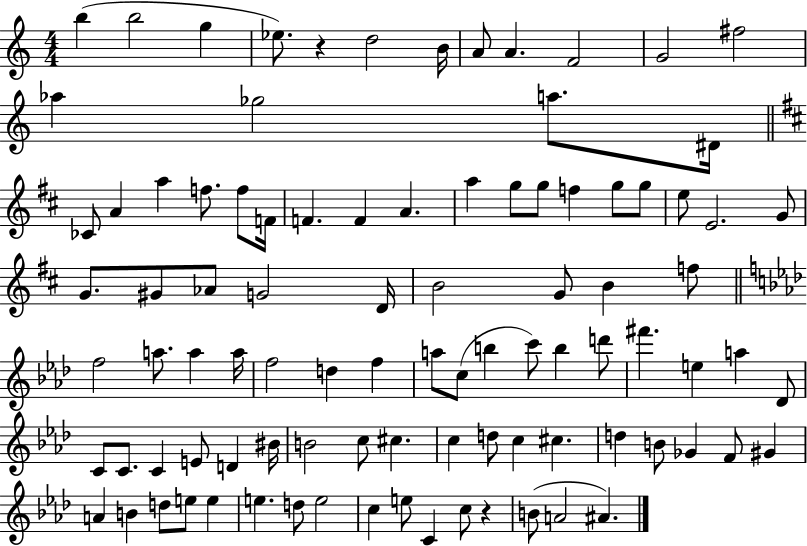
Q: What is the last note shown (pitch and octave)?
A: A#4